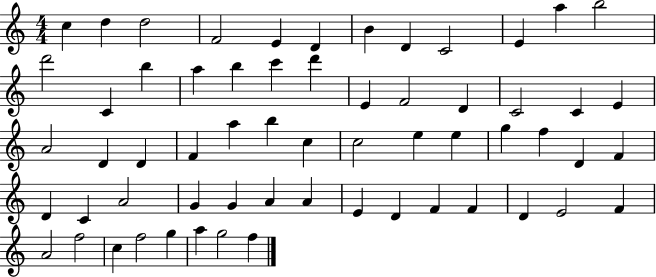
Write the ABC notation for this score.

X:1
T:
M:4/4
L:1/8
K:C
c2 d2 d4 | F4 E2 D2 | B2 D2 C4 | E2 a2 b4 |
d'4 C2 b2 | a2 b2 c'2 d'2 | E2 F4 D2 | C4 C2 E2 |
A4 D2 D2 | F2 a2 b2 c2 | c4 e2 e2 | g2 f2 D2 F2 |
D2 C2 A4 | G2 G2 A2 A2 | E2 D2 F2 F2 | D2 E4 F2 |
A4 f4 | c2 f4 g2 | a2 g4 f2 |]